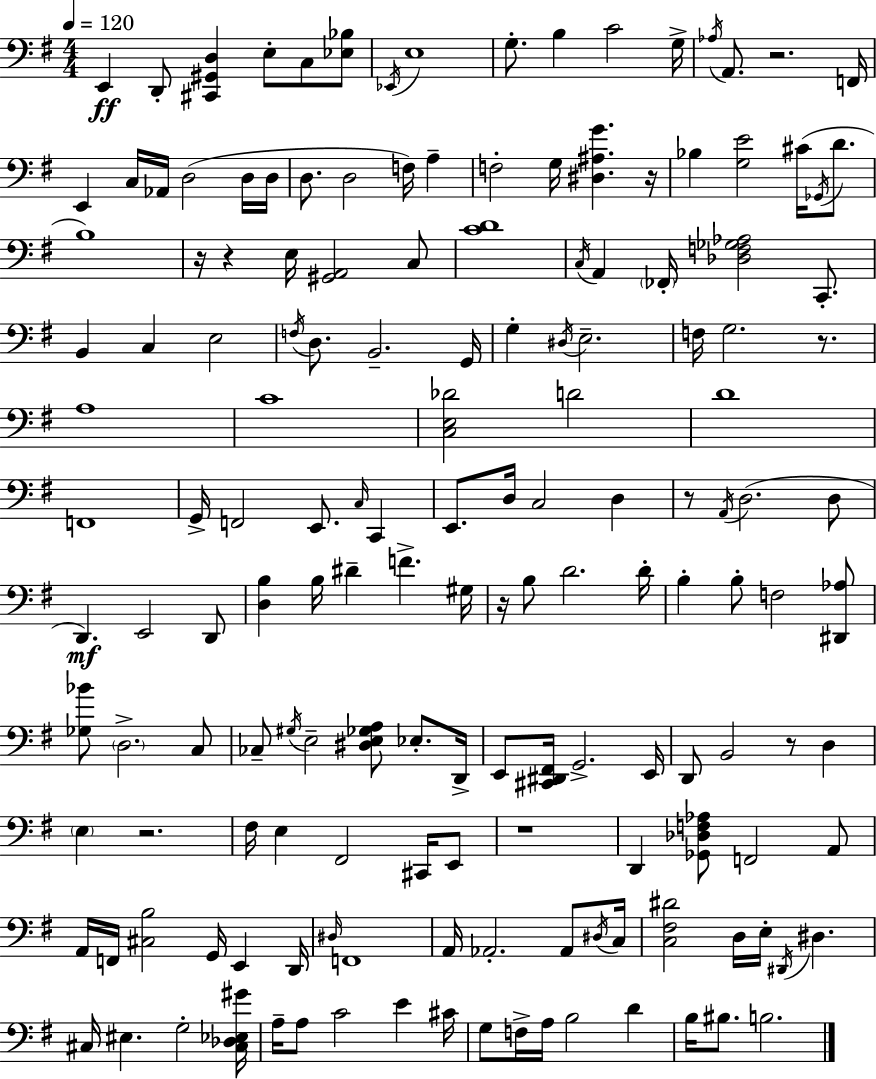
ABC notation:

X:1
T:
M:4/4
L:1/8
Q:1/4=120
K:G clef=bass
!ff!E,,2 .D,, [^C,,^G,,D,]2 .E, =C, [_E,_B,] | {/_E,,/2} =E,8 | .G,3/2 B,2 C4 !accent!G,/2 | {/_A,/2} =A,,3/2 z6 =F,,/2 |
E,,2 C,/2 _A,,/2 (D,4 D,/2 D,/2 | D,3/2 D,4 =F,/2) !tenuto!A,2 | .=F,4 G,/2 [^D,^A,G]3 z/2 | _B,2 [G,E]4 (^C/2 {/_G,,/2} D3/2 |
B,8) | z/2 z2 E,/2 [^G,,A,,]4 C, | [CD]8 | {/C,/2} A,,2 ._F,,/2 [_D,=F,_G,_A,]4 .C,,3/2 |
B,,2 C,2 E,4 | {/=F,/2} D,3/2 !tenuto!B,,6 G,,/2 | .G,2 {/^D,/2} !tenuto!E,6 | =F,/2 G,6 z3/2 |
A,8 | C8 | [C,E,_D]4 =D4 | D8 |
=F,,8 | !accent!G,,/2 =F,,4 E,,3/2 {C,/2} C,,2 | E,,3/2 D,/2 C,4 D,2 | z {/A,,/2} (D,6 D, |
!mf!D,,3) E,,4 D,, | [D,B,]2 B,/2 !tenuto!^D2 !accent!=F3 ^G,/2 | z/2 B, D6 .D/2 | .B,2 .B, =F,4 [^D,,_A,] |
[_G,_B] !accent!D,6 C, | !tenuto!_C, {/^G,/2} !tenuto!E,4 [^D,E,_G,A,] ._E,3/2 !accent!=D,,/2 | E,, [^C,,^D,,F,,]/2 !accent!G,,6 E,,/2 | D,, B,,4 z D,2 |
E,2 z6 | F,/2 E,2 F,,4 ^C,,/2 E,, | z8 | D,,2 [_G,,_D,=F,_A,] =F,,4 =A,, |
A,,/2 =F,,/2 [^C,B,]4 G,,/2 E,,2 D,,/2 | {^D,/2} =F,,8 | A,,/2 ._A,,6 _A,, {/^D,/2} C,/2 | [C,F,^D]4 =D,/2 .E,/2 {/^D,,/2} ^D,3 |
^C,/2 ^E,3 .G,4 [^C,_D,_E,^G]/2 | !tenuto!A,/2 A, C4 E2 ^C/2 | G, !accent!=F,/2 A,/2 B,4 D2 | B,/2 ^B,3/2 =B,6 |]